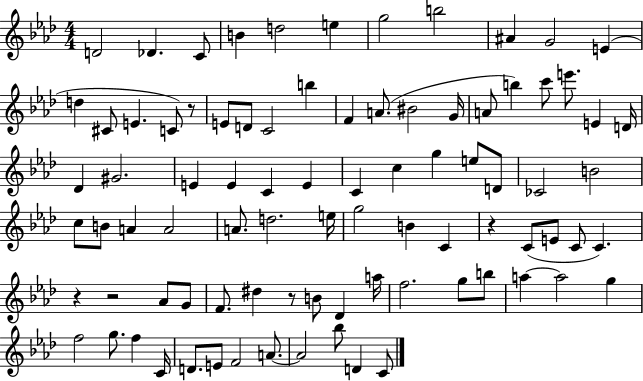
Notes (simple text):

D4/h Db4/q. C4/e B4/q D5/h E5/q G5/h B5/h A#4/q G4/h E4/q D5/q C#4/e E4/q. C4/e R/e E4/e D4/e C4/h B5/q F4/q A4/e. B#4/h G4/s A4/e B5/q C6/e E6/e. E4/q D4/s Db4/q G#4/h. E4/q E4/q C4/q E4/q C4/q C5/q G5/q E5/e D4/e Cb4/h B4/h C5/e B4/e A4/q A4/h A4/e. D5/h. E5/s G5/h B4/q C4/q R/q C4/e E4/e C4/e C4/q. R/q R/h Ab4/e G4/e F4/e. D#5/q R/e B4/e Db4/q A5/s F5/h. G5/e B5/e A5/q A5/h G5/q F5/h G5/e. F5/q C4/s D4/e. E4/e F4/h A4/e. A4/h Bb5/e D4/q C4/e